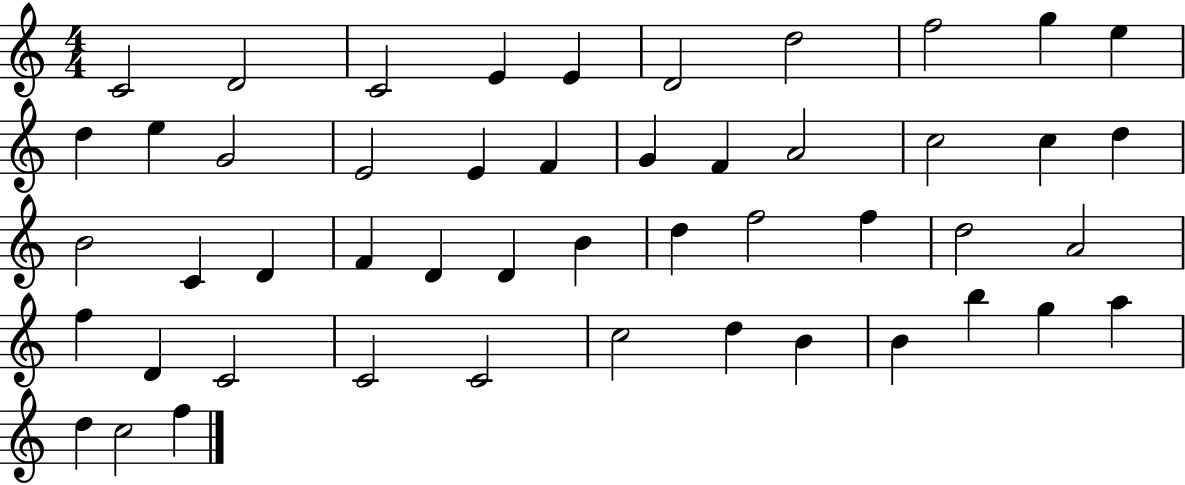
{
  \clef treble
  \numericTimeSignature
  \time 4/4
  \key c \major
  c'2 d'2 | c'2 e'4 e'4 | d'2 d''2 | f''2 g''4 e''4 | \break d''4 e''4 g'2 | e'2 e'4 f'4 | g'4 f'4 a'2 | c''2 c''4 d''4 | \break b'2 c'4 d'4 | f'4 d'4 d'4 b'4 | d''4 f''2 f''4 | d''2 a'2 | \break f''4 d'4 c'2 | c'2 c'2 | c''2 d''4 b'4 | b'4 b''4 g''4 a''4 | \break d''4 c''2 f''4 | \bar "|."
}